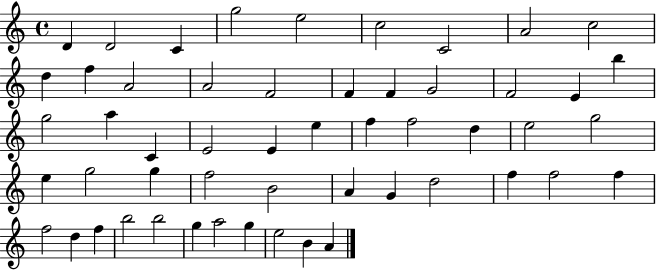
D4/q D4/h C4/q G5/h E5/h C5/h C4/h A4/h C5/h D5/q F5/q A4/h A4/h F4/h F4/q F4/q G4/h F4/h E4/q B5/q G5/h A5/q C4/q E4/h E4/q E5/q F5/q F5/h D5/q E5/h G5/h E5/q G5/h G5/q F5/h B4/h A4/q G4/q D5/h F5/q F5/h F5/q F5/h D5/q F5/q B5/h B5/h G5/q A5/h G5/q E5/h B4/q A4/q